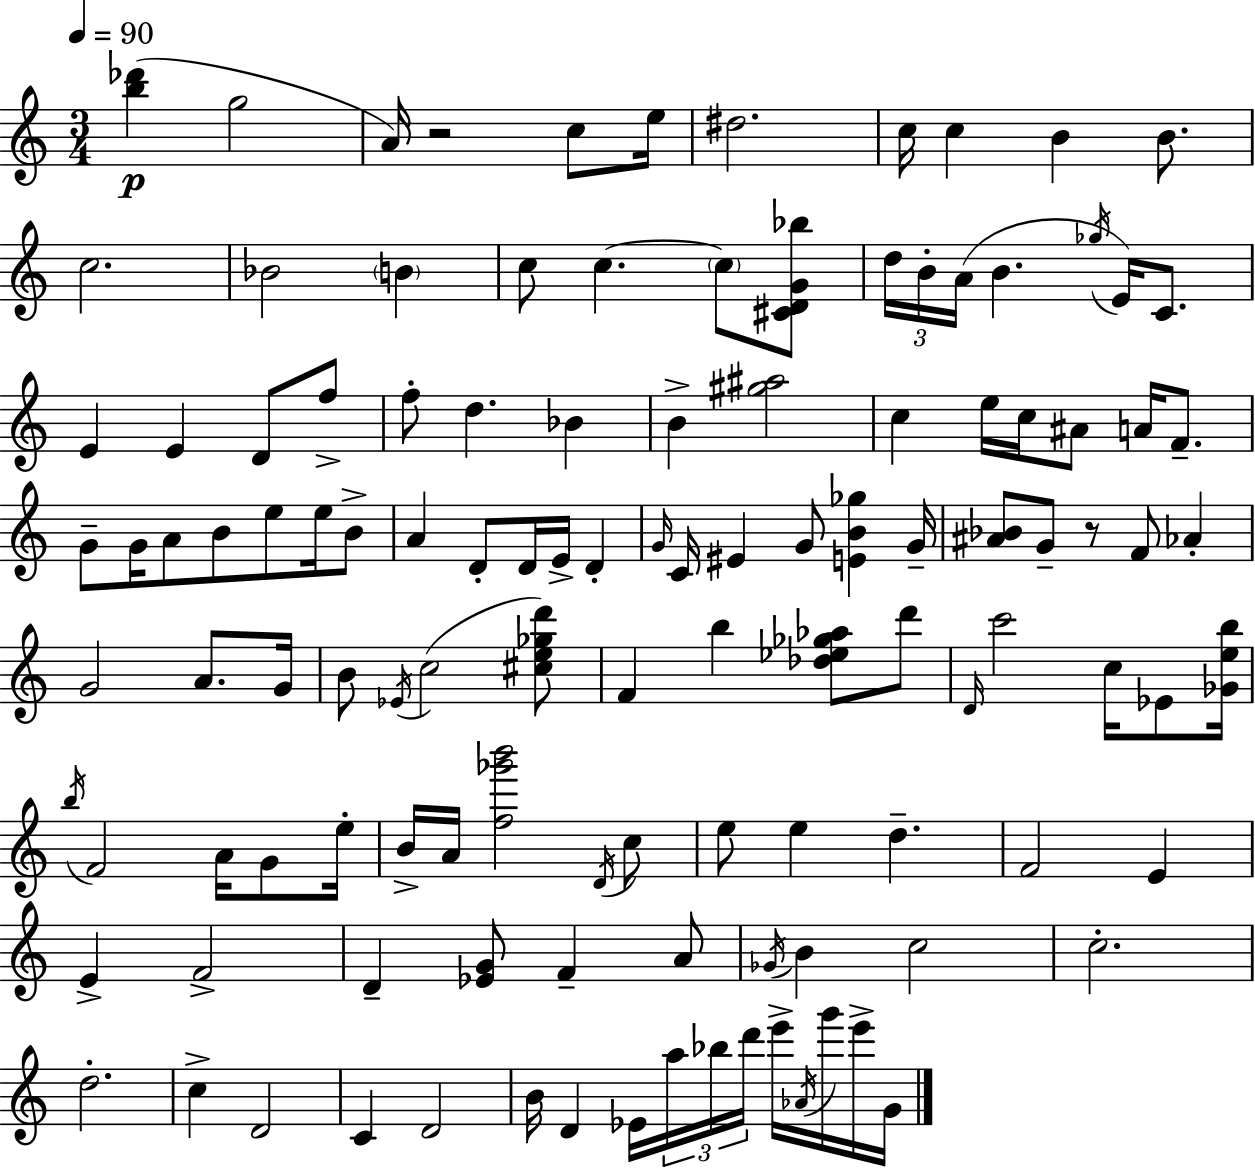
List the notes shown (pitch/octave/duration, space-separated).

[B5,Db6]/q G5/h A4/s R/h C5/e E5/s D#5/h. C5/s C5/q B4/q B4/e. C5/h. Bb4/h B4/q C5/e C5/q. C5/e [C#4,D4,G4,Bb5]/e 3(D5/s B4/s A4/s) B4/q. {Gb5/s} E4/s C4/e. E4/q E4/q D4/e F5/e F5/e D5/q. Bb4/q B4/q [G#5,A#5]/h C5/q E5/s C5/s A#4/e A4/s F4/e. G4/e G4/s A4/e B4/e E5/e E5/s B4/e A4/q D4/e D4/s E4/s D4/q {G4/s} C4/s E#4/q G4/e [E4,B4,Gb5]/q G4/s [A#4,Bb4]/e G4/e R/e F4/e Ab4/q G4/h A4/e. G4/s B4/e {Eb4/s} C5/h [C#5,E5,Gb5,D6]/e F4/q B5/q [Db5,Eb5,Gb5,Ab5]/e D6/e {D4/s} C6/h C5/s Eb4/e [Gb4,E5,B5]/s {B5/s} F4/h A4/s G4/e E5/s B4/s A4/s [F5,Gb6,B6]/h {D4/s} C5/e E5/e E5/q D5/q. F4/h E4/q E4/q F4/h D4/q [Eb4,G4]/e F4/q A4/e {Gb4/s} B4/q C5/h C5/h. D5/h. C5/q D4/h C4/q D4/h B4/s D4/q Eb4/s 3(A5/s Bb5/s D6/s) E6/s {Ab4/s} G6/s E6/s G4/s